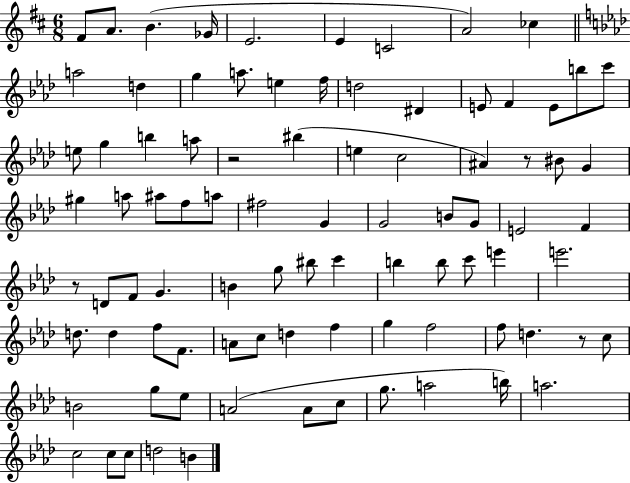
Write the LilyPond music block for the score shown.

{
  \clef treble
  \numericTimeSignature
  \time 6/8
  \key d \major
  fis'8 a'8. b'4.( ges'16 | e'2. | e'4 c'2 | a'2) ces''4 | \break \bar "||" \break \key aes \major a''2 d''4 | g''4 a''8. e''4 f''16 | d''2 dis'4 | e'8 f'4 e'8 b''8 c'''8 | \break e''8 g''4 b''4 a''8 | r2 bis''4( | e''4 c''2 | ais'4) r8 bis'8 g'4 | \break gis''4 a''8 ais''8 f''8 a''8 | fis''2 g'4 | g'2 b'8 g'8 | e'2 f'4 | \break r8 d'8 f'8 g'4. | b'4 g''8 bis''8 c'''4 | b''4 b''8 c'''8 e'''4 | e'''2. | \break d''8. d''4 f''8 f'8. | a'8 c''8 d''4 f''4 | g''4 f''2 | f''8 d''4. r8 c''8 | \break b'2 g''8 ees''8 | a'2( a'8 c''8 | g''8. a''2 b''16) | a''2. | \break c''2 c''8 c''8 | d''2 b'4 | \bar "|."
}